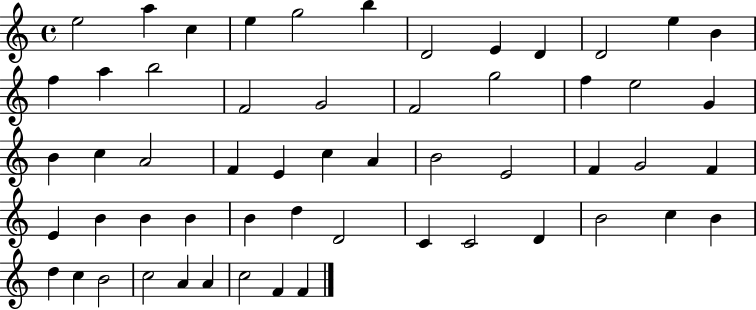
X:1
T:
M:C
L:1/8
K:C
e4 a2 c2 | e2 g4 b2 | D4 E2 D2 | D4 e2 B2 |
f2 a2 b4 | F4 G4 | F4 g4 | f2 e4 G2 |
B2 c2 A4 | F2 E2 c2 A2 | B4 E4 | F2 G4 F2 |
E2 B2 B2 B2 | B2 d2 D4 | C2 C4 D2 | B4 c2 B2 |
d2 c2 B4 | c4 A2 A2 | c4 F2 F2 |]